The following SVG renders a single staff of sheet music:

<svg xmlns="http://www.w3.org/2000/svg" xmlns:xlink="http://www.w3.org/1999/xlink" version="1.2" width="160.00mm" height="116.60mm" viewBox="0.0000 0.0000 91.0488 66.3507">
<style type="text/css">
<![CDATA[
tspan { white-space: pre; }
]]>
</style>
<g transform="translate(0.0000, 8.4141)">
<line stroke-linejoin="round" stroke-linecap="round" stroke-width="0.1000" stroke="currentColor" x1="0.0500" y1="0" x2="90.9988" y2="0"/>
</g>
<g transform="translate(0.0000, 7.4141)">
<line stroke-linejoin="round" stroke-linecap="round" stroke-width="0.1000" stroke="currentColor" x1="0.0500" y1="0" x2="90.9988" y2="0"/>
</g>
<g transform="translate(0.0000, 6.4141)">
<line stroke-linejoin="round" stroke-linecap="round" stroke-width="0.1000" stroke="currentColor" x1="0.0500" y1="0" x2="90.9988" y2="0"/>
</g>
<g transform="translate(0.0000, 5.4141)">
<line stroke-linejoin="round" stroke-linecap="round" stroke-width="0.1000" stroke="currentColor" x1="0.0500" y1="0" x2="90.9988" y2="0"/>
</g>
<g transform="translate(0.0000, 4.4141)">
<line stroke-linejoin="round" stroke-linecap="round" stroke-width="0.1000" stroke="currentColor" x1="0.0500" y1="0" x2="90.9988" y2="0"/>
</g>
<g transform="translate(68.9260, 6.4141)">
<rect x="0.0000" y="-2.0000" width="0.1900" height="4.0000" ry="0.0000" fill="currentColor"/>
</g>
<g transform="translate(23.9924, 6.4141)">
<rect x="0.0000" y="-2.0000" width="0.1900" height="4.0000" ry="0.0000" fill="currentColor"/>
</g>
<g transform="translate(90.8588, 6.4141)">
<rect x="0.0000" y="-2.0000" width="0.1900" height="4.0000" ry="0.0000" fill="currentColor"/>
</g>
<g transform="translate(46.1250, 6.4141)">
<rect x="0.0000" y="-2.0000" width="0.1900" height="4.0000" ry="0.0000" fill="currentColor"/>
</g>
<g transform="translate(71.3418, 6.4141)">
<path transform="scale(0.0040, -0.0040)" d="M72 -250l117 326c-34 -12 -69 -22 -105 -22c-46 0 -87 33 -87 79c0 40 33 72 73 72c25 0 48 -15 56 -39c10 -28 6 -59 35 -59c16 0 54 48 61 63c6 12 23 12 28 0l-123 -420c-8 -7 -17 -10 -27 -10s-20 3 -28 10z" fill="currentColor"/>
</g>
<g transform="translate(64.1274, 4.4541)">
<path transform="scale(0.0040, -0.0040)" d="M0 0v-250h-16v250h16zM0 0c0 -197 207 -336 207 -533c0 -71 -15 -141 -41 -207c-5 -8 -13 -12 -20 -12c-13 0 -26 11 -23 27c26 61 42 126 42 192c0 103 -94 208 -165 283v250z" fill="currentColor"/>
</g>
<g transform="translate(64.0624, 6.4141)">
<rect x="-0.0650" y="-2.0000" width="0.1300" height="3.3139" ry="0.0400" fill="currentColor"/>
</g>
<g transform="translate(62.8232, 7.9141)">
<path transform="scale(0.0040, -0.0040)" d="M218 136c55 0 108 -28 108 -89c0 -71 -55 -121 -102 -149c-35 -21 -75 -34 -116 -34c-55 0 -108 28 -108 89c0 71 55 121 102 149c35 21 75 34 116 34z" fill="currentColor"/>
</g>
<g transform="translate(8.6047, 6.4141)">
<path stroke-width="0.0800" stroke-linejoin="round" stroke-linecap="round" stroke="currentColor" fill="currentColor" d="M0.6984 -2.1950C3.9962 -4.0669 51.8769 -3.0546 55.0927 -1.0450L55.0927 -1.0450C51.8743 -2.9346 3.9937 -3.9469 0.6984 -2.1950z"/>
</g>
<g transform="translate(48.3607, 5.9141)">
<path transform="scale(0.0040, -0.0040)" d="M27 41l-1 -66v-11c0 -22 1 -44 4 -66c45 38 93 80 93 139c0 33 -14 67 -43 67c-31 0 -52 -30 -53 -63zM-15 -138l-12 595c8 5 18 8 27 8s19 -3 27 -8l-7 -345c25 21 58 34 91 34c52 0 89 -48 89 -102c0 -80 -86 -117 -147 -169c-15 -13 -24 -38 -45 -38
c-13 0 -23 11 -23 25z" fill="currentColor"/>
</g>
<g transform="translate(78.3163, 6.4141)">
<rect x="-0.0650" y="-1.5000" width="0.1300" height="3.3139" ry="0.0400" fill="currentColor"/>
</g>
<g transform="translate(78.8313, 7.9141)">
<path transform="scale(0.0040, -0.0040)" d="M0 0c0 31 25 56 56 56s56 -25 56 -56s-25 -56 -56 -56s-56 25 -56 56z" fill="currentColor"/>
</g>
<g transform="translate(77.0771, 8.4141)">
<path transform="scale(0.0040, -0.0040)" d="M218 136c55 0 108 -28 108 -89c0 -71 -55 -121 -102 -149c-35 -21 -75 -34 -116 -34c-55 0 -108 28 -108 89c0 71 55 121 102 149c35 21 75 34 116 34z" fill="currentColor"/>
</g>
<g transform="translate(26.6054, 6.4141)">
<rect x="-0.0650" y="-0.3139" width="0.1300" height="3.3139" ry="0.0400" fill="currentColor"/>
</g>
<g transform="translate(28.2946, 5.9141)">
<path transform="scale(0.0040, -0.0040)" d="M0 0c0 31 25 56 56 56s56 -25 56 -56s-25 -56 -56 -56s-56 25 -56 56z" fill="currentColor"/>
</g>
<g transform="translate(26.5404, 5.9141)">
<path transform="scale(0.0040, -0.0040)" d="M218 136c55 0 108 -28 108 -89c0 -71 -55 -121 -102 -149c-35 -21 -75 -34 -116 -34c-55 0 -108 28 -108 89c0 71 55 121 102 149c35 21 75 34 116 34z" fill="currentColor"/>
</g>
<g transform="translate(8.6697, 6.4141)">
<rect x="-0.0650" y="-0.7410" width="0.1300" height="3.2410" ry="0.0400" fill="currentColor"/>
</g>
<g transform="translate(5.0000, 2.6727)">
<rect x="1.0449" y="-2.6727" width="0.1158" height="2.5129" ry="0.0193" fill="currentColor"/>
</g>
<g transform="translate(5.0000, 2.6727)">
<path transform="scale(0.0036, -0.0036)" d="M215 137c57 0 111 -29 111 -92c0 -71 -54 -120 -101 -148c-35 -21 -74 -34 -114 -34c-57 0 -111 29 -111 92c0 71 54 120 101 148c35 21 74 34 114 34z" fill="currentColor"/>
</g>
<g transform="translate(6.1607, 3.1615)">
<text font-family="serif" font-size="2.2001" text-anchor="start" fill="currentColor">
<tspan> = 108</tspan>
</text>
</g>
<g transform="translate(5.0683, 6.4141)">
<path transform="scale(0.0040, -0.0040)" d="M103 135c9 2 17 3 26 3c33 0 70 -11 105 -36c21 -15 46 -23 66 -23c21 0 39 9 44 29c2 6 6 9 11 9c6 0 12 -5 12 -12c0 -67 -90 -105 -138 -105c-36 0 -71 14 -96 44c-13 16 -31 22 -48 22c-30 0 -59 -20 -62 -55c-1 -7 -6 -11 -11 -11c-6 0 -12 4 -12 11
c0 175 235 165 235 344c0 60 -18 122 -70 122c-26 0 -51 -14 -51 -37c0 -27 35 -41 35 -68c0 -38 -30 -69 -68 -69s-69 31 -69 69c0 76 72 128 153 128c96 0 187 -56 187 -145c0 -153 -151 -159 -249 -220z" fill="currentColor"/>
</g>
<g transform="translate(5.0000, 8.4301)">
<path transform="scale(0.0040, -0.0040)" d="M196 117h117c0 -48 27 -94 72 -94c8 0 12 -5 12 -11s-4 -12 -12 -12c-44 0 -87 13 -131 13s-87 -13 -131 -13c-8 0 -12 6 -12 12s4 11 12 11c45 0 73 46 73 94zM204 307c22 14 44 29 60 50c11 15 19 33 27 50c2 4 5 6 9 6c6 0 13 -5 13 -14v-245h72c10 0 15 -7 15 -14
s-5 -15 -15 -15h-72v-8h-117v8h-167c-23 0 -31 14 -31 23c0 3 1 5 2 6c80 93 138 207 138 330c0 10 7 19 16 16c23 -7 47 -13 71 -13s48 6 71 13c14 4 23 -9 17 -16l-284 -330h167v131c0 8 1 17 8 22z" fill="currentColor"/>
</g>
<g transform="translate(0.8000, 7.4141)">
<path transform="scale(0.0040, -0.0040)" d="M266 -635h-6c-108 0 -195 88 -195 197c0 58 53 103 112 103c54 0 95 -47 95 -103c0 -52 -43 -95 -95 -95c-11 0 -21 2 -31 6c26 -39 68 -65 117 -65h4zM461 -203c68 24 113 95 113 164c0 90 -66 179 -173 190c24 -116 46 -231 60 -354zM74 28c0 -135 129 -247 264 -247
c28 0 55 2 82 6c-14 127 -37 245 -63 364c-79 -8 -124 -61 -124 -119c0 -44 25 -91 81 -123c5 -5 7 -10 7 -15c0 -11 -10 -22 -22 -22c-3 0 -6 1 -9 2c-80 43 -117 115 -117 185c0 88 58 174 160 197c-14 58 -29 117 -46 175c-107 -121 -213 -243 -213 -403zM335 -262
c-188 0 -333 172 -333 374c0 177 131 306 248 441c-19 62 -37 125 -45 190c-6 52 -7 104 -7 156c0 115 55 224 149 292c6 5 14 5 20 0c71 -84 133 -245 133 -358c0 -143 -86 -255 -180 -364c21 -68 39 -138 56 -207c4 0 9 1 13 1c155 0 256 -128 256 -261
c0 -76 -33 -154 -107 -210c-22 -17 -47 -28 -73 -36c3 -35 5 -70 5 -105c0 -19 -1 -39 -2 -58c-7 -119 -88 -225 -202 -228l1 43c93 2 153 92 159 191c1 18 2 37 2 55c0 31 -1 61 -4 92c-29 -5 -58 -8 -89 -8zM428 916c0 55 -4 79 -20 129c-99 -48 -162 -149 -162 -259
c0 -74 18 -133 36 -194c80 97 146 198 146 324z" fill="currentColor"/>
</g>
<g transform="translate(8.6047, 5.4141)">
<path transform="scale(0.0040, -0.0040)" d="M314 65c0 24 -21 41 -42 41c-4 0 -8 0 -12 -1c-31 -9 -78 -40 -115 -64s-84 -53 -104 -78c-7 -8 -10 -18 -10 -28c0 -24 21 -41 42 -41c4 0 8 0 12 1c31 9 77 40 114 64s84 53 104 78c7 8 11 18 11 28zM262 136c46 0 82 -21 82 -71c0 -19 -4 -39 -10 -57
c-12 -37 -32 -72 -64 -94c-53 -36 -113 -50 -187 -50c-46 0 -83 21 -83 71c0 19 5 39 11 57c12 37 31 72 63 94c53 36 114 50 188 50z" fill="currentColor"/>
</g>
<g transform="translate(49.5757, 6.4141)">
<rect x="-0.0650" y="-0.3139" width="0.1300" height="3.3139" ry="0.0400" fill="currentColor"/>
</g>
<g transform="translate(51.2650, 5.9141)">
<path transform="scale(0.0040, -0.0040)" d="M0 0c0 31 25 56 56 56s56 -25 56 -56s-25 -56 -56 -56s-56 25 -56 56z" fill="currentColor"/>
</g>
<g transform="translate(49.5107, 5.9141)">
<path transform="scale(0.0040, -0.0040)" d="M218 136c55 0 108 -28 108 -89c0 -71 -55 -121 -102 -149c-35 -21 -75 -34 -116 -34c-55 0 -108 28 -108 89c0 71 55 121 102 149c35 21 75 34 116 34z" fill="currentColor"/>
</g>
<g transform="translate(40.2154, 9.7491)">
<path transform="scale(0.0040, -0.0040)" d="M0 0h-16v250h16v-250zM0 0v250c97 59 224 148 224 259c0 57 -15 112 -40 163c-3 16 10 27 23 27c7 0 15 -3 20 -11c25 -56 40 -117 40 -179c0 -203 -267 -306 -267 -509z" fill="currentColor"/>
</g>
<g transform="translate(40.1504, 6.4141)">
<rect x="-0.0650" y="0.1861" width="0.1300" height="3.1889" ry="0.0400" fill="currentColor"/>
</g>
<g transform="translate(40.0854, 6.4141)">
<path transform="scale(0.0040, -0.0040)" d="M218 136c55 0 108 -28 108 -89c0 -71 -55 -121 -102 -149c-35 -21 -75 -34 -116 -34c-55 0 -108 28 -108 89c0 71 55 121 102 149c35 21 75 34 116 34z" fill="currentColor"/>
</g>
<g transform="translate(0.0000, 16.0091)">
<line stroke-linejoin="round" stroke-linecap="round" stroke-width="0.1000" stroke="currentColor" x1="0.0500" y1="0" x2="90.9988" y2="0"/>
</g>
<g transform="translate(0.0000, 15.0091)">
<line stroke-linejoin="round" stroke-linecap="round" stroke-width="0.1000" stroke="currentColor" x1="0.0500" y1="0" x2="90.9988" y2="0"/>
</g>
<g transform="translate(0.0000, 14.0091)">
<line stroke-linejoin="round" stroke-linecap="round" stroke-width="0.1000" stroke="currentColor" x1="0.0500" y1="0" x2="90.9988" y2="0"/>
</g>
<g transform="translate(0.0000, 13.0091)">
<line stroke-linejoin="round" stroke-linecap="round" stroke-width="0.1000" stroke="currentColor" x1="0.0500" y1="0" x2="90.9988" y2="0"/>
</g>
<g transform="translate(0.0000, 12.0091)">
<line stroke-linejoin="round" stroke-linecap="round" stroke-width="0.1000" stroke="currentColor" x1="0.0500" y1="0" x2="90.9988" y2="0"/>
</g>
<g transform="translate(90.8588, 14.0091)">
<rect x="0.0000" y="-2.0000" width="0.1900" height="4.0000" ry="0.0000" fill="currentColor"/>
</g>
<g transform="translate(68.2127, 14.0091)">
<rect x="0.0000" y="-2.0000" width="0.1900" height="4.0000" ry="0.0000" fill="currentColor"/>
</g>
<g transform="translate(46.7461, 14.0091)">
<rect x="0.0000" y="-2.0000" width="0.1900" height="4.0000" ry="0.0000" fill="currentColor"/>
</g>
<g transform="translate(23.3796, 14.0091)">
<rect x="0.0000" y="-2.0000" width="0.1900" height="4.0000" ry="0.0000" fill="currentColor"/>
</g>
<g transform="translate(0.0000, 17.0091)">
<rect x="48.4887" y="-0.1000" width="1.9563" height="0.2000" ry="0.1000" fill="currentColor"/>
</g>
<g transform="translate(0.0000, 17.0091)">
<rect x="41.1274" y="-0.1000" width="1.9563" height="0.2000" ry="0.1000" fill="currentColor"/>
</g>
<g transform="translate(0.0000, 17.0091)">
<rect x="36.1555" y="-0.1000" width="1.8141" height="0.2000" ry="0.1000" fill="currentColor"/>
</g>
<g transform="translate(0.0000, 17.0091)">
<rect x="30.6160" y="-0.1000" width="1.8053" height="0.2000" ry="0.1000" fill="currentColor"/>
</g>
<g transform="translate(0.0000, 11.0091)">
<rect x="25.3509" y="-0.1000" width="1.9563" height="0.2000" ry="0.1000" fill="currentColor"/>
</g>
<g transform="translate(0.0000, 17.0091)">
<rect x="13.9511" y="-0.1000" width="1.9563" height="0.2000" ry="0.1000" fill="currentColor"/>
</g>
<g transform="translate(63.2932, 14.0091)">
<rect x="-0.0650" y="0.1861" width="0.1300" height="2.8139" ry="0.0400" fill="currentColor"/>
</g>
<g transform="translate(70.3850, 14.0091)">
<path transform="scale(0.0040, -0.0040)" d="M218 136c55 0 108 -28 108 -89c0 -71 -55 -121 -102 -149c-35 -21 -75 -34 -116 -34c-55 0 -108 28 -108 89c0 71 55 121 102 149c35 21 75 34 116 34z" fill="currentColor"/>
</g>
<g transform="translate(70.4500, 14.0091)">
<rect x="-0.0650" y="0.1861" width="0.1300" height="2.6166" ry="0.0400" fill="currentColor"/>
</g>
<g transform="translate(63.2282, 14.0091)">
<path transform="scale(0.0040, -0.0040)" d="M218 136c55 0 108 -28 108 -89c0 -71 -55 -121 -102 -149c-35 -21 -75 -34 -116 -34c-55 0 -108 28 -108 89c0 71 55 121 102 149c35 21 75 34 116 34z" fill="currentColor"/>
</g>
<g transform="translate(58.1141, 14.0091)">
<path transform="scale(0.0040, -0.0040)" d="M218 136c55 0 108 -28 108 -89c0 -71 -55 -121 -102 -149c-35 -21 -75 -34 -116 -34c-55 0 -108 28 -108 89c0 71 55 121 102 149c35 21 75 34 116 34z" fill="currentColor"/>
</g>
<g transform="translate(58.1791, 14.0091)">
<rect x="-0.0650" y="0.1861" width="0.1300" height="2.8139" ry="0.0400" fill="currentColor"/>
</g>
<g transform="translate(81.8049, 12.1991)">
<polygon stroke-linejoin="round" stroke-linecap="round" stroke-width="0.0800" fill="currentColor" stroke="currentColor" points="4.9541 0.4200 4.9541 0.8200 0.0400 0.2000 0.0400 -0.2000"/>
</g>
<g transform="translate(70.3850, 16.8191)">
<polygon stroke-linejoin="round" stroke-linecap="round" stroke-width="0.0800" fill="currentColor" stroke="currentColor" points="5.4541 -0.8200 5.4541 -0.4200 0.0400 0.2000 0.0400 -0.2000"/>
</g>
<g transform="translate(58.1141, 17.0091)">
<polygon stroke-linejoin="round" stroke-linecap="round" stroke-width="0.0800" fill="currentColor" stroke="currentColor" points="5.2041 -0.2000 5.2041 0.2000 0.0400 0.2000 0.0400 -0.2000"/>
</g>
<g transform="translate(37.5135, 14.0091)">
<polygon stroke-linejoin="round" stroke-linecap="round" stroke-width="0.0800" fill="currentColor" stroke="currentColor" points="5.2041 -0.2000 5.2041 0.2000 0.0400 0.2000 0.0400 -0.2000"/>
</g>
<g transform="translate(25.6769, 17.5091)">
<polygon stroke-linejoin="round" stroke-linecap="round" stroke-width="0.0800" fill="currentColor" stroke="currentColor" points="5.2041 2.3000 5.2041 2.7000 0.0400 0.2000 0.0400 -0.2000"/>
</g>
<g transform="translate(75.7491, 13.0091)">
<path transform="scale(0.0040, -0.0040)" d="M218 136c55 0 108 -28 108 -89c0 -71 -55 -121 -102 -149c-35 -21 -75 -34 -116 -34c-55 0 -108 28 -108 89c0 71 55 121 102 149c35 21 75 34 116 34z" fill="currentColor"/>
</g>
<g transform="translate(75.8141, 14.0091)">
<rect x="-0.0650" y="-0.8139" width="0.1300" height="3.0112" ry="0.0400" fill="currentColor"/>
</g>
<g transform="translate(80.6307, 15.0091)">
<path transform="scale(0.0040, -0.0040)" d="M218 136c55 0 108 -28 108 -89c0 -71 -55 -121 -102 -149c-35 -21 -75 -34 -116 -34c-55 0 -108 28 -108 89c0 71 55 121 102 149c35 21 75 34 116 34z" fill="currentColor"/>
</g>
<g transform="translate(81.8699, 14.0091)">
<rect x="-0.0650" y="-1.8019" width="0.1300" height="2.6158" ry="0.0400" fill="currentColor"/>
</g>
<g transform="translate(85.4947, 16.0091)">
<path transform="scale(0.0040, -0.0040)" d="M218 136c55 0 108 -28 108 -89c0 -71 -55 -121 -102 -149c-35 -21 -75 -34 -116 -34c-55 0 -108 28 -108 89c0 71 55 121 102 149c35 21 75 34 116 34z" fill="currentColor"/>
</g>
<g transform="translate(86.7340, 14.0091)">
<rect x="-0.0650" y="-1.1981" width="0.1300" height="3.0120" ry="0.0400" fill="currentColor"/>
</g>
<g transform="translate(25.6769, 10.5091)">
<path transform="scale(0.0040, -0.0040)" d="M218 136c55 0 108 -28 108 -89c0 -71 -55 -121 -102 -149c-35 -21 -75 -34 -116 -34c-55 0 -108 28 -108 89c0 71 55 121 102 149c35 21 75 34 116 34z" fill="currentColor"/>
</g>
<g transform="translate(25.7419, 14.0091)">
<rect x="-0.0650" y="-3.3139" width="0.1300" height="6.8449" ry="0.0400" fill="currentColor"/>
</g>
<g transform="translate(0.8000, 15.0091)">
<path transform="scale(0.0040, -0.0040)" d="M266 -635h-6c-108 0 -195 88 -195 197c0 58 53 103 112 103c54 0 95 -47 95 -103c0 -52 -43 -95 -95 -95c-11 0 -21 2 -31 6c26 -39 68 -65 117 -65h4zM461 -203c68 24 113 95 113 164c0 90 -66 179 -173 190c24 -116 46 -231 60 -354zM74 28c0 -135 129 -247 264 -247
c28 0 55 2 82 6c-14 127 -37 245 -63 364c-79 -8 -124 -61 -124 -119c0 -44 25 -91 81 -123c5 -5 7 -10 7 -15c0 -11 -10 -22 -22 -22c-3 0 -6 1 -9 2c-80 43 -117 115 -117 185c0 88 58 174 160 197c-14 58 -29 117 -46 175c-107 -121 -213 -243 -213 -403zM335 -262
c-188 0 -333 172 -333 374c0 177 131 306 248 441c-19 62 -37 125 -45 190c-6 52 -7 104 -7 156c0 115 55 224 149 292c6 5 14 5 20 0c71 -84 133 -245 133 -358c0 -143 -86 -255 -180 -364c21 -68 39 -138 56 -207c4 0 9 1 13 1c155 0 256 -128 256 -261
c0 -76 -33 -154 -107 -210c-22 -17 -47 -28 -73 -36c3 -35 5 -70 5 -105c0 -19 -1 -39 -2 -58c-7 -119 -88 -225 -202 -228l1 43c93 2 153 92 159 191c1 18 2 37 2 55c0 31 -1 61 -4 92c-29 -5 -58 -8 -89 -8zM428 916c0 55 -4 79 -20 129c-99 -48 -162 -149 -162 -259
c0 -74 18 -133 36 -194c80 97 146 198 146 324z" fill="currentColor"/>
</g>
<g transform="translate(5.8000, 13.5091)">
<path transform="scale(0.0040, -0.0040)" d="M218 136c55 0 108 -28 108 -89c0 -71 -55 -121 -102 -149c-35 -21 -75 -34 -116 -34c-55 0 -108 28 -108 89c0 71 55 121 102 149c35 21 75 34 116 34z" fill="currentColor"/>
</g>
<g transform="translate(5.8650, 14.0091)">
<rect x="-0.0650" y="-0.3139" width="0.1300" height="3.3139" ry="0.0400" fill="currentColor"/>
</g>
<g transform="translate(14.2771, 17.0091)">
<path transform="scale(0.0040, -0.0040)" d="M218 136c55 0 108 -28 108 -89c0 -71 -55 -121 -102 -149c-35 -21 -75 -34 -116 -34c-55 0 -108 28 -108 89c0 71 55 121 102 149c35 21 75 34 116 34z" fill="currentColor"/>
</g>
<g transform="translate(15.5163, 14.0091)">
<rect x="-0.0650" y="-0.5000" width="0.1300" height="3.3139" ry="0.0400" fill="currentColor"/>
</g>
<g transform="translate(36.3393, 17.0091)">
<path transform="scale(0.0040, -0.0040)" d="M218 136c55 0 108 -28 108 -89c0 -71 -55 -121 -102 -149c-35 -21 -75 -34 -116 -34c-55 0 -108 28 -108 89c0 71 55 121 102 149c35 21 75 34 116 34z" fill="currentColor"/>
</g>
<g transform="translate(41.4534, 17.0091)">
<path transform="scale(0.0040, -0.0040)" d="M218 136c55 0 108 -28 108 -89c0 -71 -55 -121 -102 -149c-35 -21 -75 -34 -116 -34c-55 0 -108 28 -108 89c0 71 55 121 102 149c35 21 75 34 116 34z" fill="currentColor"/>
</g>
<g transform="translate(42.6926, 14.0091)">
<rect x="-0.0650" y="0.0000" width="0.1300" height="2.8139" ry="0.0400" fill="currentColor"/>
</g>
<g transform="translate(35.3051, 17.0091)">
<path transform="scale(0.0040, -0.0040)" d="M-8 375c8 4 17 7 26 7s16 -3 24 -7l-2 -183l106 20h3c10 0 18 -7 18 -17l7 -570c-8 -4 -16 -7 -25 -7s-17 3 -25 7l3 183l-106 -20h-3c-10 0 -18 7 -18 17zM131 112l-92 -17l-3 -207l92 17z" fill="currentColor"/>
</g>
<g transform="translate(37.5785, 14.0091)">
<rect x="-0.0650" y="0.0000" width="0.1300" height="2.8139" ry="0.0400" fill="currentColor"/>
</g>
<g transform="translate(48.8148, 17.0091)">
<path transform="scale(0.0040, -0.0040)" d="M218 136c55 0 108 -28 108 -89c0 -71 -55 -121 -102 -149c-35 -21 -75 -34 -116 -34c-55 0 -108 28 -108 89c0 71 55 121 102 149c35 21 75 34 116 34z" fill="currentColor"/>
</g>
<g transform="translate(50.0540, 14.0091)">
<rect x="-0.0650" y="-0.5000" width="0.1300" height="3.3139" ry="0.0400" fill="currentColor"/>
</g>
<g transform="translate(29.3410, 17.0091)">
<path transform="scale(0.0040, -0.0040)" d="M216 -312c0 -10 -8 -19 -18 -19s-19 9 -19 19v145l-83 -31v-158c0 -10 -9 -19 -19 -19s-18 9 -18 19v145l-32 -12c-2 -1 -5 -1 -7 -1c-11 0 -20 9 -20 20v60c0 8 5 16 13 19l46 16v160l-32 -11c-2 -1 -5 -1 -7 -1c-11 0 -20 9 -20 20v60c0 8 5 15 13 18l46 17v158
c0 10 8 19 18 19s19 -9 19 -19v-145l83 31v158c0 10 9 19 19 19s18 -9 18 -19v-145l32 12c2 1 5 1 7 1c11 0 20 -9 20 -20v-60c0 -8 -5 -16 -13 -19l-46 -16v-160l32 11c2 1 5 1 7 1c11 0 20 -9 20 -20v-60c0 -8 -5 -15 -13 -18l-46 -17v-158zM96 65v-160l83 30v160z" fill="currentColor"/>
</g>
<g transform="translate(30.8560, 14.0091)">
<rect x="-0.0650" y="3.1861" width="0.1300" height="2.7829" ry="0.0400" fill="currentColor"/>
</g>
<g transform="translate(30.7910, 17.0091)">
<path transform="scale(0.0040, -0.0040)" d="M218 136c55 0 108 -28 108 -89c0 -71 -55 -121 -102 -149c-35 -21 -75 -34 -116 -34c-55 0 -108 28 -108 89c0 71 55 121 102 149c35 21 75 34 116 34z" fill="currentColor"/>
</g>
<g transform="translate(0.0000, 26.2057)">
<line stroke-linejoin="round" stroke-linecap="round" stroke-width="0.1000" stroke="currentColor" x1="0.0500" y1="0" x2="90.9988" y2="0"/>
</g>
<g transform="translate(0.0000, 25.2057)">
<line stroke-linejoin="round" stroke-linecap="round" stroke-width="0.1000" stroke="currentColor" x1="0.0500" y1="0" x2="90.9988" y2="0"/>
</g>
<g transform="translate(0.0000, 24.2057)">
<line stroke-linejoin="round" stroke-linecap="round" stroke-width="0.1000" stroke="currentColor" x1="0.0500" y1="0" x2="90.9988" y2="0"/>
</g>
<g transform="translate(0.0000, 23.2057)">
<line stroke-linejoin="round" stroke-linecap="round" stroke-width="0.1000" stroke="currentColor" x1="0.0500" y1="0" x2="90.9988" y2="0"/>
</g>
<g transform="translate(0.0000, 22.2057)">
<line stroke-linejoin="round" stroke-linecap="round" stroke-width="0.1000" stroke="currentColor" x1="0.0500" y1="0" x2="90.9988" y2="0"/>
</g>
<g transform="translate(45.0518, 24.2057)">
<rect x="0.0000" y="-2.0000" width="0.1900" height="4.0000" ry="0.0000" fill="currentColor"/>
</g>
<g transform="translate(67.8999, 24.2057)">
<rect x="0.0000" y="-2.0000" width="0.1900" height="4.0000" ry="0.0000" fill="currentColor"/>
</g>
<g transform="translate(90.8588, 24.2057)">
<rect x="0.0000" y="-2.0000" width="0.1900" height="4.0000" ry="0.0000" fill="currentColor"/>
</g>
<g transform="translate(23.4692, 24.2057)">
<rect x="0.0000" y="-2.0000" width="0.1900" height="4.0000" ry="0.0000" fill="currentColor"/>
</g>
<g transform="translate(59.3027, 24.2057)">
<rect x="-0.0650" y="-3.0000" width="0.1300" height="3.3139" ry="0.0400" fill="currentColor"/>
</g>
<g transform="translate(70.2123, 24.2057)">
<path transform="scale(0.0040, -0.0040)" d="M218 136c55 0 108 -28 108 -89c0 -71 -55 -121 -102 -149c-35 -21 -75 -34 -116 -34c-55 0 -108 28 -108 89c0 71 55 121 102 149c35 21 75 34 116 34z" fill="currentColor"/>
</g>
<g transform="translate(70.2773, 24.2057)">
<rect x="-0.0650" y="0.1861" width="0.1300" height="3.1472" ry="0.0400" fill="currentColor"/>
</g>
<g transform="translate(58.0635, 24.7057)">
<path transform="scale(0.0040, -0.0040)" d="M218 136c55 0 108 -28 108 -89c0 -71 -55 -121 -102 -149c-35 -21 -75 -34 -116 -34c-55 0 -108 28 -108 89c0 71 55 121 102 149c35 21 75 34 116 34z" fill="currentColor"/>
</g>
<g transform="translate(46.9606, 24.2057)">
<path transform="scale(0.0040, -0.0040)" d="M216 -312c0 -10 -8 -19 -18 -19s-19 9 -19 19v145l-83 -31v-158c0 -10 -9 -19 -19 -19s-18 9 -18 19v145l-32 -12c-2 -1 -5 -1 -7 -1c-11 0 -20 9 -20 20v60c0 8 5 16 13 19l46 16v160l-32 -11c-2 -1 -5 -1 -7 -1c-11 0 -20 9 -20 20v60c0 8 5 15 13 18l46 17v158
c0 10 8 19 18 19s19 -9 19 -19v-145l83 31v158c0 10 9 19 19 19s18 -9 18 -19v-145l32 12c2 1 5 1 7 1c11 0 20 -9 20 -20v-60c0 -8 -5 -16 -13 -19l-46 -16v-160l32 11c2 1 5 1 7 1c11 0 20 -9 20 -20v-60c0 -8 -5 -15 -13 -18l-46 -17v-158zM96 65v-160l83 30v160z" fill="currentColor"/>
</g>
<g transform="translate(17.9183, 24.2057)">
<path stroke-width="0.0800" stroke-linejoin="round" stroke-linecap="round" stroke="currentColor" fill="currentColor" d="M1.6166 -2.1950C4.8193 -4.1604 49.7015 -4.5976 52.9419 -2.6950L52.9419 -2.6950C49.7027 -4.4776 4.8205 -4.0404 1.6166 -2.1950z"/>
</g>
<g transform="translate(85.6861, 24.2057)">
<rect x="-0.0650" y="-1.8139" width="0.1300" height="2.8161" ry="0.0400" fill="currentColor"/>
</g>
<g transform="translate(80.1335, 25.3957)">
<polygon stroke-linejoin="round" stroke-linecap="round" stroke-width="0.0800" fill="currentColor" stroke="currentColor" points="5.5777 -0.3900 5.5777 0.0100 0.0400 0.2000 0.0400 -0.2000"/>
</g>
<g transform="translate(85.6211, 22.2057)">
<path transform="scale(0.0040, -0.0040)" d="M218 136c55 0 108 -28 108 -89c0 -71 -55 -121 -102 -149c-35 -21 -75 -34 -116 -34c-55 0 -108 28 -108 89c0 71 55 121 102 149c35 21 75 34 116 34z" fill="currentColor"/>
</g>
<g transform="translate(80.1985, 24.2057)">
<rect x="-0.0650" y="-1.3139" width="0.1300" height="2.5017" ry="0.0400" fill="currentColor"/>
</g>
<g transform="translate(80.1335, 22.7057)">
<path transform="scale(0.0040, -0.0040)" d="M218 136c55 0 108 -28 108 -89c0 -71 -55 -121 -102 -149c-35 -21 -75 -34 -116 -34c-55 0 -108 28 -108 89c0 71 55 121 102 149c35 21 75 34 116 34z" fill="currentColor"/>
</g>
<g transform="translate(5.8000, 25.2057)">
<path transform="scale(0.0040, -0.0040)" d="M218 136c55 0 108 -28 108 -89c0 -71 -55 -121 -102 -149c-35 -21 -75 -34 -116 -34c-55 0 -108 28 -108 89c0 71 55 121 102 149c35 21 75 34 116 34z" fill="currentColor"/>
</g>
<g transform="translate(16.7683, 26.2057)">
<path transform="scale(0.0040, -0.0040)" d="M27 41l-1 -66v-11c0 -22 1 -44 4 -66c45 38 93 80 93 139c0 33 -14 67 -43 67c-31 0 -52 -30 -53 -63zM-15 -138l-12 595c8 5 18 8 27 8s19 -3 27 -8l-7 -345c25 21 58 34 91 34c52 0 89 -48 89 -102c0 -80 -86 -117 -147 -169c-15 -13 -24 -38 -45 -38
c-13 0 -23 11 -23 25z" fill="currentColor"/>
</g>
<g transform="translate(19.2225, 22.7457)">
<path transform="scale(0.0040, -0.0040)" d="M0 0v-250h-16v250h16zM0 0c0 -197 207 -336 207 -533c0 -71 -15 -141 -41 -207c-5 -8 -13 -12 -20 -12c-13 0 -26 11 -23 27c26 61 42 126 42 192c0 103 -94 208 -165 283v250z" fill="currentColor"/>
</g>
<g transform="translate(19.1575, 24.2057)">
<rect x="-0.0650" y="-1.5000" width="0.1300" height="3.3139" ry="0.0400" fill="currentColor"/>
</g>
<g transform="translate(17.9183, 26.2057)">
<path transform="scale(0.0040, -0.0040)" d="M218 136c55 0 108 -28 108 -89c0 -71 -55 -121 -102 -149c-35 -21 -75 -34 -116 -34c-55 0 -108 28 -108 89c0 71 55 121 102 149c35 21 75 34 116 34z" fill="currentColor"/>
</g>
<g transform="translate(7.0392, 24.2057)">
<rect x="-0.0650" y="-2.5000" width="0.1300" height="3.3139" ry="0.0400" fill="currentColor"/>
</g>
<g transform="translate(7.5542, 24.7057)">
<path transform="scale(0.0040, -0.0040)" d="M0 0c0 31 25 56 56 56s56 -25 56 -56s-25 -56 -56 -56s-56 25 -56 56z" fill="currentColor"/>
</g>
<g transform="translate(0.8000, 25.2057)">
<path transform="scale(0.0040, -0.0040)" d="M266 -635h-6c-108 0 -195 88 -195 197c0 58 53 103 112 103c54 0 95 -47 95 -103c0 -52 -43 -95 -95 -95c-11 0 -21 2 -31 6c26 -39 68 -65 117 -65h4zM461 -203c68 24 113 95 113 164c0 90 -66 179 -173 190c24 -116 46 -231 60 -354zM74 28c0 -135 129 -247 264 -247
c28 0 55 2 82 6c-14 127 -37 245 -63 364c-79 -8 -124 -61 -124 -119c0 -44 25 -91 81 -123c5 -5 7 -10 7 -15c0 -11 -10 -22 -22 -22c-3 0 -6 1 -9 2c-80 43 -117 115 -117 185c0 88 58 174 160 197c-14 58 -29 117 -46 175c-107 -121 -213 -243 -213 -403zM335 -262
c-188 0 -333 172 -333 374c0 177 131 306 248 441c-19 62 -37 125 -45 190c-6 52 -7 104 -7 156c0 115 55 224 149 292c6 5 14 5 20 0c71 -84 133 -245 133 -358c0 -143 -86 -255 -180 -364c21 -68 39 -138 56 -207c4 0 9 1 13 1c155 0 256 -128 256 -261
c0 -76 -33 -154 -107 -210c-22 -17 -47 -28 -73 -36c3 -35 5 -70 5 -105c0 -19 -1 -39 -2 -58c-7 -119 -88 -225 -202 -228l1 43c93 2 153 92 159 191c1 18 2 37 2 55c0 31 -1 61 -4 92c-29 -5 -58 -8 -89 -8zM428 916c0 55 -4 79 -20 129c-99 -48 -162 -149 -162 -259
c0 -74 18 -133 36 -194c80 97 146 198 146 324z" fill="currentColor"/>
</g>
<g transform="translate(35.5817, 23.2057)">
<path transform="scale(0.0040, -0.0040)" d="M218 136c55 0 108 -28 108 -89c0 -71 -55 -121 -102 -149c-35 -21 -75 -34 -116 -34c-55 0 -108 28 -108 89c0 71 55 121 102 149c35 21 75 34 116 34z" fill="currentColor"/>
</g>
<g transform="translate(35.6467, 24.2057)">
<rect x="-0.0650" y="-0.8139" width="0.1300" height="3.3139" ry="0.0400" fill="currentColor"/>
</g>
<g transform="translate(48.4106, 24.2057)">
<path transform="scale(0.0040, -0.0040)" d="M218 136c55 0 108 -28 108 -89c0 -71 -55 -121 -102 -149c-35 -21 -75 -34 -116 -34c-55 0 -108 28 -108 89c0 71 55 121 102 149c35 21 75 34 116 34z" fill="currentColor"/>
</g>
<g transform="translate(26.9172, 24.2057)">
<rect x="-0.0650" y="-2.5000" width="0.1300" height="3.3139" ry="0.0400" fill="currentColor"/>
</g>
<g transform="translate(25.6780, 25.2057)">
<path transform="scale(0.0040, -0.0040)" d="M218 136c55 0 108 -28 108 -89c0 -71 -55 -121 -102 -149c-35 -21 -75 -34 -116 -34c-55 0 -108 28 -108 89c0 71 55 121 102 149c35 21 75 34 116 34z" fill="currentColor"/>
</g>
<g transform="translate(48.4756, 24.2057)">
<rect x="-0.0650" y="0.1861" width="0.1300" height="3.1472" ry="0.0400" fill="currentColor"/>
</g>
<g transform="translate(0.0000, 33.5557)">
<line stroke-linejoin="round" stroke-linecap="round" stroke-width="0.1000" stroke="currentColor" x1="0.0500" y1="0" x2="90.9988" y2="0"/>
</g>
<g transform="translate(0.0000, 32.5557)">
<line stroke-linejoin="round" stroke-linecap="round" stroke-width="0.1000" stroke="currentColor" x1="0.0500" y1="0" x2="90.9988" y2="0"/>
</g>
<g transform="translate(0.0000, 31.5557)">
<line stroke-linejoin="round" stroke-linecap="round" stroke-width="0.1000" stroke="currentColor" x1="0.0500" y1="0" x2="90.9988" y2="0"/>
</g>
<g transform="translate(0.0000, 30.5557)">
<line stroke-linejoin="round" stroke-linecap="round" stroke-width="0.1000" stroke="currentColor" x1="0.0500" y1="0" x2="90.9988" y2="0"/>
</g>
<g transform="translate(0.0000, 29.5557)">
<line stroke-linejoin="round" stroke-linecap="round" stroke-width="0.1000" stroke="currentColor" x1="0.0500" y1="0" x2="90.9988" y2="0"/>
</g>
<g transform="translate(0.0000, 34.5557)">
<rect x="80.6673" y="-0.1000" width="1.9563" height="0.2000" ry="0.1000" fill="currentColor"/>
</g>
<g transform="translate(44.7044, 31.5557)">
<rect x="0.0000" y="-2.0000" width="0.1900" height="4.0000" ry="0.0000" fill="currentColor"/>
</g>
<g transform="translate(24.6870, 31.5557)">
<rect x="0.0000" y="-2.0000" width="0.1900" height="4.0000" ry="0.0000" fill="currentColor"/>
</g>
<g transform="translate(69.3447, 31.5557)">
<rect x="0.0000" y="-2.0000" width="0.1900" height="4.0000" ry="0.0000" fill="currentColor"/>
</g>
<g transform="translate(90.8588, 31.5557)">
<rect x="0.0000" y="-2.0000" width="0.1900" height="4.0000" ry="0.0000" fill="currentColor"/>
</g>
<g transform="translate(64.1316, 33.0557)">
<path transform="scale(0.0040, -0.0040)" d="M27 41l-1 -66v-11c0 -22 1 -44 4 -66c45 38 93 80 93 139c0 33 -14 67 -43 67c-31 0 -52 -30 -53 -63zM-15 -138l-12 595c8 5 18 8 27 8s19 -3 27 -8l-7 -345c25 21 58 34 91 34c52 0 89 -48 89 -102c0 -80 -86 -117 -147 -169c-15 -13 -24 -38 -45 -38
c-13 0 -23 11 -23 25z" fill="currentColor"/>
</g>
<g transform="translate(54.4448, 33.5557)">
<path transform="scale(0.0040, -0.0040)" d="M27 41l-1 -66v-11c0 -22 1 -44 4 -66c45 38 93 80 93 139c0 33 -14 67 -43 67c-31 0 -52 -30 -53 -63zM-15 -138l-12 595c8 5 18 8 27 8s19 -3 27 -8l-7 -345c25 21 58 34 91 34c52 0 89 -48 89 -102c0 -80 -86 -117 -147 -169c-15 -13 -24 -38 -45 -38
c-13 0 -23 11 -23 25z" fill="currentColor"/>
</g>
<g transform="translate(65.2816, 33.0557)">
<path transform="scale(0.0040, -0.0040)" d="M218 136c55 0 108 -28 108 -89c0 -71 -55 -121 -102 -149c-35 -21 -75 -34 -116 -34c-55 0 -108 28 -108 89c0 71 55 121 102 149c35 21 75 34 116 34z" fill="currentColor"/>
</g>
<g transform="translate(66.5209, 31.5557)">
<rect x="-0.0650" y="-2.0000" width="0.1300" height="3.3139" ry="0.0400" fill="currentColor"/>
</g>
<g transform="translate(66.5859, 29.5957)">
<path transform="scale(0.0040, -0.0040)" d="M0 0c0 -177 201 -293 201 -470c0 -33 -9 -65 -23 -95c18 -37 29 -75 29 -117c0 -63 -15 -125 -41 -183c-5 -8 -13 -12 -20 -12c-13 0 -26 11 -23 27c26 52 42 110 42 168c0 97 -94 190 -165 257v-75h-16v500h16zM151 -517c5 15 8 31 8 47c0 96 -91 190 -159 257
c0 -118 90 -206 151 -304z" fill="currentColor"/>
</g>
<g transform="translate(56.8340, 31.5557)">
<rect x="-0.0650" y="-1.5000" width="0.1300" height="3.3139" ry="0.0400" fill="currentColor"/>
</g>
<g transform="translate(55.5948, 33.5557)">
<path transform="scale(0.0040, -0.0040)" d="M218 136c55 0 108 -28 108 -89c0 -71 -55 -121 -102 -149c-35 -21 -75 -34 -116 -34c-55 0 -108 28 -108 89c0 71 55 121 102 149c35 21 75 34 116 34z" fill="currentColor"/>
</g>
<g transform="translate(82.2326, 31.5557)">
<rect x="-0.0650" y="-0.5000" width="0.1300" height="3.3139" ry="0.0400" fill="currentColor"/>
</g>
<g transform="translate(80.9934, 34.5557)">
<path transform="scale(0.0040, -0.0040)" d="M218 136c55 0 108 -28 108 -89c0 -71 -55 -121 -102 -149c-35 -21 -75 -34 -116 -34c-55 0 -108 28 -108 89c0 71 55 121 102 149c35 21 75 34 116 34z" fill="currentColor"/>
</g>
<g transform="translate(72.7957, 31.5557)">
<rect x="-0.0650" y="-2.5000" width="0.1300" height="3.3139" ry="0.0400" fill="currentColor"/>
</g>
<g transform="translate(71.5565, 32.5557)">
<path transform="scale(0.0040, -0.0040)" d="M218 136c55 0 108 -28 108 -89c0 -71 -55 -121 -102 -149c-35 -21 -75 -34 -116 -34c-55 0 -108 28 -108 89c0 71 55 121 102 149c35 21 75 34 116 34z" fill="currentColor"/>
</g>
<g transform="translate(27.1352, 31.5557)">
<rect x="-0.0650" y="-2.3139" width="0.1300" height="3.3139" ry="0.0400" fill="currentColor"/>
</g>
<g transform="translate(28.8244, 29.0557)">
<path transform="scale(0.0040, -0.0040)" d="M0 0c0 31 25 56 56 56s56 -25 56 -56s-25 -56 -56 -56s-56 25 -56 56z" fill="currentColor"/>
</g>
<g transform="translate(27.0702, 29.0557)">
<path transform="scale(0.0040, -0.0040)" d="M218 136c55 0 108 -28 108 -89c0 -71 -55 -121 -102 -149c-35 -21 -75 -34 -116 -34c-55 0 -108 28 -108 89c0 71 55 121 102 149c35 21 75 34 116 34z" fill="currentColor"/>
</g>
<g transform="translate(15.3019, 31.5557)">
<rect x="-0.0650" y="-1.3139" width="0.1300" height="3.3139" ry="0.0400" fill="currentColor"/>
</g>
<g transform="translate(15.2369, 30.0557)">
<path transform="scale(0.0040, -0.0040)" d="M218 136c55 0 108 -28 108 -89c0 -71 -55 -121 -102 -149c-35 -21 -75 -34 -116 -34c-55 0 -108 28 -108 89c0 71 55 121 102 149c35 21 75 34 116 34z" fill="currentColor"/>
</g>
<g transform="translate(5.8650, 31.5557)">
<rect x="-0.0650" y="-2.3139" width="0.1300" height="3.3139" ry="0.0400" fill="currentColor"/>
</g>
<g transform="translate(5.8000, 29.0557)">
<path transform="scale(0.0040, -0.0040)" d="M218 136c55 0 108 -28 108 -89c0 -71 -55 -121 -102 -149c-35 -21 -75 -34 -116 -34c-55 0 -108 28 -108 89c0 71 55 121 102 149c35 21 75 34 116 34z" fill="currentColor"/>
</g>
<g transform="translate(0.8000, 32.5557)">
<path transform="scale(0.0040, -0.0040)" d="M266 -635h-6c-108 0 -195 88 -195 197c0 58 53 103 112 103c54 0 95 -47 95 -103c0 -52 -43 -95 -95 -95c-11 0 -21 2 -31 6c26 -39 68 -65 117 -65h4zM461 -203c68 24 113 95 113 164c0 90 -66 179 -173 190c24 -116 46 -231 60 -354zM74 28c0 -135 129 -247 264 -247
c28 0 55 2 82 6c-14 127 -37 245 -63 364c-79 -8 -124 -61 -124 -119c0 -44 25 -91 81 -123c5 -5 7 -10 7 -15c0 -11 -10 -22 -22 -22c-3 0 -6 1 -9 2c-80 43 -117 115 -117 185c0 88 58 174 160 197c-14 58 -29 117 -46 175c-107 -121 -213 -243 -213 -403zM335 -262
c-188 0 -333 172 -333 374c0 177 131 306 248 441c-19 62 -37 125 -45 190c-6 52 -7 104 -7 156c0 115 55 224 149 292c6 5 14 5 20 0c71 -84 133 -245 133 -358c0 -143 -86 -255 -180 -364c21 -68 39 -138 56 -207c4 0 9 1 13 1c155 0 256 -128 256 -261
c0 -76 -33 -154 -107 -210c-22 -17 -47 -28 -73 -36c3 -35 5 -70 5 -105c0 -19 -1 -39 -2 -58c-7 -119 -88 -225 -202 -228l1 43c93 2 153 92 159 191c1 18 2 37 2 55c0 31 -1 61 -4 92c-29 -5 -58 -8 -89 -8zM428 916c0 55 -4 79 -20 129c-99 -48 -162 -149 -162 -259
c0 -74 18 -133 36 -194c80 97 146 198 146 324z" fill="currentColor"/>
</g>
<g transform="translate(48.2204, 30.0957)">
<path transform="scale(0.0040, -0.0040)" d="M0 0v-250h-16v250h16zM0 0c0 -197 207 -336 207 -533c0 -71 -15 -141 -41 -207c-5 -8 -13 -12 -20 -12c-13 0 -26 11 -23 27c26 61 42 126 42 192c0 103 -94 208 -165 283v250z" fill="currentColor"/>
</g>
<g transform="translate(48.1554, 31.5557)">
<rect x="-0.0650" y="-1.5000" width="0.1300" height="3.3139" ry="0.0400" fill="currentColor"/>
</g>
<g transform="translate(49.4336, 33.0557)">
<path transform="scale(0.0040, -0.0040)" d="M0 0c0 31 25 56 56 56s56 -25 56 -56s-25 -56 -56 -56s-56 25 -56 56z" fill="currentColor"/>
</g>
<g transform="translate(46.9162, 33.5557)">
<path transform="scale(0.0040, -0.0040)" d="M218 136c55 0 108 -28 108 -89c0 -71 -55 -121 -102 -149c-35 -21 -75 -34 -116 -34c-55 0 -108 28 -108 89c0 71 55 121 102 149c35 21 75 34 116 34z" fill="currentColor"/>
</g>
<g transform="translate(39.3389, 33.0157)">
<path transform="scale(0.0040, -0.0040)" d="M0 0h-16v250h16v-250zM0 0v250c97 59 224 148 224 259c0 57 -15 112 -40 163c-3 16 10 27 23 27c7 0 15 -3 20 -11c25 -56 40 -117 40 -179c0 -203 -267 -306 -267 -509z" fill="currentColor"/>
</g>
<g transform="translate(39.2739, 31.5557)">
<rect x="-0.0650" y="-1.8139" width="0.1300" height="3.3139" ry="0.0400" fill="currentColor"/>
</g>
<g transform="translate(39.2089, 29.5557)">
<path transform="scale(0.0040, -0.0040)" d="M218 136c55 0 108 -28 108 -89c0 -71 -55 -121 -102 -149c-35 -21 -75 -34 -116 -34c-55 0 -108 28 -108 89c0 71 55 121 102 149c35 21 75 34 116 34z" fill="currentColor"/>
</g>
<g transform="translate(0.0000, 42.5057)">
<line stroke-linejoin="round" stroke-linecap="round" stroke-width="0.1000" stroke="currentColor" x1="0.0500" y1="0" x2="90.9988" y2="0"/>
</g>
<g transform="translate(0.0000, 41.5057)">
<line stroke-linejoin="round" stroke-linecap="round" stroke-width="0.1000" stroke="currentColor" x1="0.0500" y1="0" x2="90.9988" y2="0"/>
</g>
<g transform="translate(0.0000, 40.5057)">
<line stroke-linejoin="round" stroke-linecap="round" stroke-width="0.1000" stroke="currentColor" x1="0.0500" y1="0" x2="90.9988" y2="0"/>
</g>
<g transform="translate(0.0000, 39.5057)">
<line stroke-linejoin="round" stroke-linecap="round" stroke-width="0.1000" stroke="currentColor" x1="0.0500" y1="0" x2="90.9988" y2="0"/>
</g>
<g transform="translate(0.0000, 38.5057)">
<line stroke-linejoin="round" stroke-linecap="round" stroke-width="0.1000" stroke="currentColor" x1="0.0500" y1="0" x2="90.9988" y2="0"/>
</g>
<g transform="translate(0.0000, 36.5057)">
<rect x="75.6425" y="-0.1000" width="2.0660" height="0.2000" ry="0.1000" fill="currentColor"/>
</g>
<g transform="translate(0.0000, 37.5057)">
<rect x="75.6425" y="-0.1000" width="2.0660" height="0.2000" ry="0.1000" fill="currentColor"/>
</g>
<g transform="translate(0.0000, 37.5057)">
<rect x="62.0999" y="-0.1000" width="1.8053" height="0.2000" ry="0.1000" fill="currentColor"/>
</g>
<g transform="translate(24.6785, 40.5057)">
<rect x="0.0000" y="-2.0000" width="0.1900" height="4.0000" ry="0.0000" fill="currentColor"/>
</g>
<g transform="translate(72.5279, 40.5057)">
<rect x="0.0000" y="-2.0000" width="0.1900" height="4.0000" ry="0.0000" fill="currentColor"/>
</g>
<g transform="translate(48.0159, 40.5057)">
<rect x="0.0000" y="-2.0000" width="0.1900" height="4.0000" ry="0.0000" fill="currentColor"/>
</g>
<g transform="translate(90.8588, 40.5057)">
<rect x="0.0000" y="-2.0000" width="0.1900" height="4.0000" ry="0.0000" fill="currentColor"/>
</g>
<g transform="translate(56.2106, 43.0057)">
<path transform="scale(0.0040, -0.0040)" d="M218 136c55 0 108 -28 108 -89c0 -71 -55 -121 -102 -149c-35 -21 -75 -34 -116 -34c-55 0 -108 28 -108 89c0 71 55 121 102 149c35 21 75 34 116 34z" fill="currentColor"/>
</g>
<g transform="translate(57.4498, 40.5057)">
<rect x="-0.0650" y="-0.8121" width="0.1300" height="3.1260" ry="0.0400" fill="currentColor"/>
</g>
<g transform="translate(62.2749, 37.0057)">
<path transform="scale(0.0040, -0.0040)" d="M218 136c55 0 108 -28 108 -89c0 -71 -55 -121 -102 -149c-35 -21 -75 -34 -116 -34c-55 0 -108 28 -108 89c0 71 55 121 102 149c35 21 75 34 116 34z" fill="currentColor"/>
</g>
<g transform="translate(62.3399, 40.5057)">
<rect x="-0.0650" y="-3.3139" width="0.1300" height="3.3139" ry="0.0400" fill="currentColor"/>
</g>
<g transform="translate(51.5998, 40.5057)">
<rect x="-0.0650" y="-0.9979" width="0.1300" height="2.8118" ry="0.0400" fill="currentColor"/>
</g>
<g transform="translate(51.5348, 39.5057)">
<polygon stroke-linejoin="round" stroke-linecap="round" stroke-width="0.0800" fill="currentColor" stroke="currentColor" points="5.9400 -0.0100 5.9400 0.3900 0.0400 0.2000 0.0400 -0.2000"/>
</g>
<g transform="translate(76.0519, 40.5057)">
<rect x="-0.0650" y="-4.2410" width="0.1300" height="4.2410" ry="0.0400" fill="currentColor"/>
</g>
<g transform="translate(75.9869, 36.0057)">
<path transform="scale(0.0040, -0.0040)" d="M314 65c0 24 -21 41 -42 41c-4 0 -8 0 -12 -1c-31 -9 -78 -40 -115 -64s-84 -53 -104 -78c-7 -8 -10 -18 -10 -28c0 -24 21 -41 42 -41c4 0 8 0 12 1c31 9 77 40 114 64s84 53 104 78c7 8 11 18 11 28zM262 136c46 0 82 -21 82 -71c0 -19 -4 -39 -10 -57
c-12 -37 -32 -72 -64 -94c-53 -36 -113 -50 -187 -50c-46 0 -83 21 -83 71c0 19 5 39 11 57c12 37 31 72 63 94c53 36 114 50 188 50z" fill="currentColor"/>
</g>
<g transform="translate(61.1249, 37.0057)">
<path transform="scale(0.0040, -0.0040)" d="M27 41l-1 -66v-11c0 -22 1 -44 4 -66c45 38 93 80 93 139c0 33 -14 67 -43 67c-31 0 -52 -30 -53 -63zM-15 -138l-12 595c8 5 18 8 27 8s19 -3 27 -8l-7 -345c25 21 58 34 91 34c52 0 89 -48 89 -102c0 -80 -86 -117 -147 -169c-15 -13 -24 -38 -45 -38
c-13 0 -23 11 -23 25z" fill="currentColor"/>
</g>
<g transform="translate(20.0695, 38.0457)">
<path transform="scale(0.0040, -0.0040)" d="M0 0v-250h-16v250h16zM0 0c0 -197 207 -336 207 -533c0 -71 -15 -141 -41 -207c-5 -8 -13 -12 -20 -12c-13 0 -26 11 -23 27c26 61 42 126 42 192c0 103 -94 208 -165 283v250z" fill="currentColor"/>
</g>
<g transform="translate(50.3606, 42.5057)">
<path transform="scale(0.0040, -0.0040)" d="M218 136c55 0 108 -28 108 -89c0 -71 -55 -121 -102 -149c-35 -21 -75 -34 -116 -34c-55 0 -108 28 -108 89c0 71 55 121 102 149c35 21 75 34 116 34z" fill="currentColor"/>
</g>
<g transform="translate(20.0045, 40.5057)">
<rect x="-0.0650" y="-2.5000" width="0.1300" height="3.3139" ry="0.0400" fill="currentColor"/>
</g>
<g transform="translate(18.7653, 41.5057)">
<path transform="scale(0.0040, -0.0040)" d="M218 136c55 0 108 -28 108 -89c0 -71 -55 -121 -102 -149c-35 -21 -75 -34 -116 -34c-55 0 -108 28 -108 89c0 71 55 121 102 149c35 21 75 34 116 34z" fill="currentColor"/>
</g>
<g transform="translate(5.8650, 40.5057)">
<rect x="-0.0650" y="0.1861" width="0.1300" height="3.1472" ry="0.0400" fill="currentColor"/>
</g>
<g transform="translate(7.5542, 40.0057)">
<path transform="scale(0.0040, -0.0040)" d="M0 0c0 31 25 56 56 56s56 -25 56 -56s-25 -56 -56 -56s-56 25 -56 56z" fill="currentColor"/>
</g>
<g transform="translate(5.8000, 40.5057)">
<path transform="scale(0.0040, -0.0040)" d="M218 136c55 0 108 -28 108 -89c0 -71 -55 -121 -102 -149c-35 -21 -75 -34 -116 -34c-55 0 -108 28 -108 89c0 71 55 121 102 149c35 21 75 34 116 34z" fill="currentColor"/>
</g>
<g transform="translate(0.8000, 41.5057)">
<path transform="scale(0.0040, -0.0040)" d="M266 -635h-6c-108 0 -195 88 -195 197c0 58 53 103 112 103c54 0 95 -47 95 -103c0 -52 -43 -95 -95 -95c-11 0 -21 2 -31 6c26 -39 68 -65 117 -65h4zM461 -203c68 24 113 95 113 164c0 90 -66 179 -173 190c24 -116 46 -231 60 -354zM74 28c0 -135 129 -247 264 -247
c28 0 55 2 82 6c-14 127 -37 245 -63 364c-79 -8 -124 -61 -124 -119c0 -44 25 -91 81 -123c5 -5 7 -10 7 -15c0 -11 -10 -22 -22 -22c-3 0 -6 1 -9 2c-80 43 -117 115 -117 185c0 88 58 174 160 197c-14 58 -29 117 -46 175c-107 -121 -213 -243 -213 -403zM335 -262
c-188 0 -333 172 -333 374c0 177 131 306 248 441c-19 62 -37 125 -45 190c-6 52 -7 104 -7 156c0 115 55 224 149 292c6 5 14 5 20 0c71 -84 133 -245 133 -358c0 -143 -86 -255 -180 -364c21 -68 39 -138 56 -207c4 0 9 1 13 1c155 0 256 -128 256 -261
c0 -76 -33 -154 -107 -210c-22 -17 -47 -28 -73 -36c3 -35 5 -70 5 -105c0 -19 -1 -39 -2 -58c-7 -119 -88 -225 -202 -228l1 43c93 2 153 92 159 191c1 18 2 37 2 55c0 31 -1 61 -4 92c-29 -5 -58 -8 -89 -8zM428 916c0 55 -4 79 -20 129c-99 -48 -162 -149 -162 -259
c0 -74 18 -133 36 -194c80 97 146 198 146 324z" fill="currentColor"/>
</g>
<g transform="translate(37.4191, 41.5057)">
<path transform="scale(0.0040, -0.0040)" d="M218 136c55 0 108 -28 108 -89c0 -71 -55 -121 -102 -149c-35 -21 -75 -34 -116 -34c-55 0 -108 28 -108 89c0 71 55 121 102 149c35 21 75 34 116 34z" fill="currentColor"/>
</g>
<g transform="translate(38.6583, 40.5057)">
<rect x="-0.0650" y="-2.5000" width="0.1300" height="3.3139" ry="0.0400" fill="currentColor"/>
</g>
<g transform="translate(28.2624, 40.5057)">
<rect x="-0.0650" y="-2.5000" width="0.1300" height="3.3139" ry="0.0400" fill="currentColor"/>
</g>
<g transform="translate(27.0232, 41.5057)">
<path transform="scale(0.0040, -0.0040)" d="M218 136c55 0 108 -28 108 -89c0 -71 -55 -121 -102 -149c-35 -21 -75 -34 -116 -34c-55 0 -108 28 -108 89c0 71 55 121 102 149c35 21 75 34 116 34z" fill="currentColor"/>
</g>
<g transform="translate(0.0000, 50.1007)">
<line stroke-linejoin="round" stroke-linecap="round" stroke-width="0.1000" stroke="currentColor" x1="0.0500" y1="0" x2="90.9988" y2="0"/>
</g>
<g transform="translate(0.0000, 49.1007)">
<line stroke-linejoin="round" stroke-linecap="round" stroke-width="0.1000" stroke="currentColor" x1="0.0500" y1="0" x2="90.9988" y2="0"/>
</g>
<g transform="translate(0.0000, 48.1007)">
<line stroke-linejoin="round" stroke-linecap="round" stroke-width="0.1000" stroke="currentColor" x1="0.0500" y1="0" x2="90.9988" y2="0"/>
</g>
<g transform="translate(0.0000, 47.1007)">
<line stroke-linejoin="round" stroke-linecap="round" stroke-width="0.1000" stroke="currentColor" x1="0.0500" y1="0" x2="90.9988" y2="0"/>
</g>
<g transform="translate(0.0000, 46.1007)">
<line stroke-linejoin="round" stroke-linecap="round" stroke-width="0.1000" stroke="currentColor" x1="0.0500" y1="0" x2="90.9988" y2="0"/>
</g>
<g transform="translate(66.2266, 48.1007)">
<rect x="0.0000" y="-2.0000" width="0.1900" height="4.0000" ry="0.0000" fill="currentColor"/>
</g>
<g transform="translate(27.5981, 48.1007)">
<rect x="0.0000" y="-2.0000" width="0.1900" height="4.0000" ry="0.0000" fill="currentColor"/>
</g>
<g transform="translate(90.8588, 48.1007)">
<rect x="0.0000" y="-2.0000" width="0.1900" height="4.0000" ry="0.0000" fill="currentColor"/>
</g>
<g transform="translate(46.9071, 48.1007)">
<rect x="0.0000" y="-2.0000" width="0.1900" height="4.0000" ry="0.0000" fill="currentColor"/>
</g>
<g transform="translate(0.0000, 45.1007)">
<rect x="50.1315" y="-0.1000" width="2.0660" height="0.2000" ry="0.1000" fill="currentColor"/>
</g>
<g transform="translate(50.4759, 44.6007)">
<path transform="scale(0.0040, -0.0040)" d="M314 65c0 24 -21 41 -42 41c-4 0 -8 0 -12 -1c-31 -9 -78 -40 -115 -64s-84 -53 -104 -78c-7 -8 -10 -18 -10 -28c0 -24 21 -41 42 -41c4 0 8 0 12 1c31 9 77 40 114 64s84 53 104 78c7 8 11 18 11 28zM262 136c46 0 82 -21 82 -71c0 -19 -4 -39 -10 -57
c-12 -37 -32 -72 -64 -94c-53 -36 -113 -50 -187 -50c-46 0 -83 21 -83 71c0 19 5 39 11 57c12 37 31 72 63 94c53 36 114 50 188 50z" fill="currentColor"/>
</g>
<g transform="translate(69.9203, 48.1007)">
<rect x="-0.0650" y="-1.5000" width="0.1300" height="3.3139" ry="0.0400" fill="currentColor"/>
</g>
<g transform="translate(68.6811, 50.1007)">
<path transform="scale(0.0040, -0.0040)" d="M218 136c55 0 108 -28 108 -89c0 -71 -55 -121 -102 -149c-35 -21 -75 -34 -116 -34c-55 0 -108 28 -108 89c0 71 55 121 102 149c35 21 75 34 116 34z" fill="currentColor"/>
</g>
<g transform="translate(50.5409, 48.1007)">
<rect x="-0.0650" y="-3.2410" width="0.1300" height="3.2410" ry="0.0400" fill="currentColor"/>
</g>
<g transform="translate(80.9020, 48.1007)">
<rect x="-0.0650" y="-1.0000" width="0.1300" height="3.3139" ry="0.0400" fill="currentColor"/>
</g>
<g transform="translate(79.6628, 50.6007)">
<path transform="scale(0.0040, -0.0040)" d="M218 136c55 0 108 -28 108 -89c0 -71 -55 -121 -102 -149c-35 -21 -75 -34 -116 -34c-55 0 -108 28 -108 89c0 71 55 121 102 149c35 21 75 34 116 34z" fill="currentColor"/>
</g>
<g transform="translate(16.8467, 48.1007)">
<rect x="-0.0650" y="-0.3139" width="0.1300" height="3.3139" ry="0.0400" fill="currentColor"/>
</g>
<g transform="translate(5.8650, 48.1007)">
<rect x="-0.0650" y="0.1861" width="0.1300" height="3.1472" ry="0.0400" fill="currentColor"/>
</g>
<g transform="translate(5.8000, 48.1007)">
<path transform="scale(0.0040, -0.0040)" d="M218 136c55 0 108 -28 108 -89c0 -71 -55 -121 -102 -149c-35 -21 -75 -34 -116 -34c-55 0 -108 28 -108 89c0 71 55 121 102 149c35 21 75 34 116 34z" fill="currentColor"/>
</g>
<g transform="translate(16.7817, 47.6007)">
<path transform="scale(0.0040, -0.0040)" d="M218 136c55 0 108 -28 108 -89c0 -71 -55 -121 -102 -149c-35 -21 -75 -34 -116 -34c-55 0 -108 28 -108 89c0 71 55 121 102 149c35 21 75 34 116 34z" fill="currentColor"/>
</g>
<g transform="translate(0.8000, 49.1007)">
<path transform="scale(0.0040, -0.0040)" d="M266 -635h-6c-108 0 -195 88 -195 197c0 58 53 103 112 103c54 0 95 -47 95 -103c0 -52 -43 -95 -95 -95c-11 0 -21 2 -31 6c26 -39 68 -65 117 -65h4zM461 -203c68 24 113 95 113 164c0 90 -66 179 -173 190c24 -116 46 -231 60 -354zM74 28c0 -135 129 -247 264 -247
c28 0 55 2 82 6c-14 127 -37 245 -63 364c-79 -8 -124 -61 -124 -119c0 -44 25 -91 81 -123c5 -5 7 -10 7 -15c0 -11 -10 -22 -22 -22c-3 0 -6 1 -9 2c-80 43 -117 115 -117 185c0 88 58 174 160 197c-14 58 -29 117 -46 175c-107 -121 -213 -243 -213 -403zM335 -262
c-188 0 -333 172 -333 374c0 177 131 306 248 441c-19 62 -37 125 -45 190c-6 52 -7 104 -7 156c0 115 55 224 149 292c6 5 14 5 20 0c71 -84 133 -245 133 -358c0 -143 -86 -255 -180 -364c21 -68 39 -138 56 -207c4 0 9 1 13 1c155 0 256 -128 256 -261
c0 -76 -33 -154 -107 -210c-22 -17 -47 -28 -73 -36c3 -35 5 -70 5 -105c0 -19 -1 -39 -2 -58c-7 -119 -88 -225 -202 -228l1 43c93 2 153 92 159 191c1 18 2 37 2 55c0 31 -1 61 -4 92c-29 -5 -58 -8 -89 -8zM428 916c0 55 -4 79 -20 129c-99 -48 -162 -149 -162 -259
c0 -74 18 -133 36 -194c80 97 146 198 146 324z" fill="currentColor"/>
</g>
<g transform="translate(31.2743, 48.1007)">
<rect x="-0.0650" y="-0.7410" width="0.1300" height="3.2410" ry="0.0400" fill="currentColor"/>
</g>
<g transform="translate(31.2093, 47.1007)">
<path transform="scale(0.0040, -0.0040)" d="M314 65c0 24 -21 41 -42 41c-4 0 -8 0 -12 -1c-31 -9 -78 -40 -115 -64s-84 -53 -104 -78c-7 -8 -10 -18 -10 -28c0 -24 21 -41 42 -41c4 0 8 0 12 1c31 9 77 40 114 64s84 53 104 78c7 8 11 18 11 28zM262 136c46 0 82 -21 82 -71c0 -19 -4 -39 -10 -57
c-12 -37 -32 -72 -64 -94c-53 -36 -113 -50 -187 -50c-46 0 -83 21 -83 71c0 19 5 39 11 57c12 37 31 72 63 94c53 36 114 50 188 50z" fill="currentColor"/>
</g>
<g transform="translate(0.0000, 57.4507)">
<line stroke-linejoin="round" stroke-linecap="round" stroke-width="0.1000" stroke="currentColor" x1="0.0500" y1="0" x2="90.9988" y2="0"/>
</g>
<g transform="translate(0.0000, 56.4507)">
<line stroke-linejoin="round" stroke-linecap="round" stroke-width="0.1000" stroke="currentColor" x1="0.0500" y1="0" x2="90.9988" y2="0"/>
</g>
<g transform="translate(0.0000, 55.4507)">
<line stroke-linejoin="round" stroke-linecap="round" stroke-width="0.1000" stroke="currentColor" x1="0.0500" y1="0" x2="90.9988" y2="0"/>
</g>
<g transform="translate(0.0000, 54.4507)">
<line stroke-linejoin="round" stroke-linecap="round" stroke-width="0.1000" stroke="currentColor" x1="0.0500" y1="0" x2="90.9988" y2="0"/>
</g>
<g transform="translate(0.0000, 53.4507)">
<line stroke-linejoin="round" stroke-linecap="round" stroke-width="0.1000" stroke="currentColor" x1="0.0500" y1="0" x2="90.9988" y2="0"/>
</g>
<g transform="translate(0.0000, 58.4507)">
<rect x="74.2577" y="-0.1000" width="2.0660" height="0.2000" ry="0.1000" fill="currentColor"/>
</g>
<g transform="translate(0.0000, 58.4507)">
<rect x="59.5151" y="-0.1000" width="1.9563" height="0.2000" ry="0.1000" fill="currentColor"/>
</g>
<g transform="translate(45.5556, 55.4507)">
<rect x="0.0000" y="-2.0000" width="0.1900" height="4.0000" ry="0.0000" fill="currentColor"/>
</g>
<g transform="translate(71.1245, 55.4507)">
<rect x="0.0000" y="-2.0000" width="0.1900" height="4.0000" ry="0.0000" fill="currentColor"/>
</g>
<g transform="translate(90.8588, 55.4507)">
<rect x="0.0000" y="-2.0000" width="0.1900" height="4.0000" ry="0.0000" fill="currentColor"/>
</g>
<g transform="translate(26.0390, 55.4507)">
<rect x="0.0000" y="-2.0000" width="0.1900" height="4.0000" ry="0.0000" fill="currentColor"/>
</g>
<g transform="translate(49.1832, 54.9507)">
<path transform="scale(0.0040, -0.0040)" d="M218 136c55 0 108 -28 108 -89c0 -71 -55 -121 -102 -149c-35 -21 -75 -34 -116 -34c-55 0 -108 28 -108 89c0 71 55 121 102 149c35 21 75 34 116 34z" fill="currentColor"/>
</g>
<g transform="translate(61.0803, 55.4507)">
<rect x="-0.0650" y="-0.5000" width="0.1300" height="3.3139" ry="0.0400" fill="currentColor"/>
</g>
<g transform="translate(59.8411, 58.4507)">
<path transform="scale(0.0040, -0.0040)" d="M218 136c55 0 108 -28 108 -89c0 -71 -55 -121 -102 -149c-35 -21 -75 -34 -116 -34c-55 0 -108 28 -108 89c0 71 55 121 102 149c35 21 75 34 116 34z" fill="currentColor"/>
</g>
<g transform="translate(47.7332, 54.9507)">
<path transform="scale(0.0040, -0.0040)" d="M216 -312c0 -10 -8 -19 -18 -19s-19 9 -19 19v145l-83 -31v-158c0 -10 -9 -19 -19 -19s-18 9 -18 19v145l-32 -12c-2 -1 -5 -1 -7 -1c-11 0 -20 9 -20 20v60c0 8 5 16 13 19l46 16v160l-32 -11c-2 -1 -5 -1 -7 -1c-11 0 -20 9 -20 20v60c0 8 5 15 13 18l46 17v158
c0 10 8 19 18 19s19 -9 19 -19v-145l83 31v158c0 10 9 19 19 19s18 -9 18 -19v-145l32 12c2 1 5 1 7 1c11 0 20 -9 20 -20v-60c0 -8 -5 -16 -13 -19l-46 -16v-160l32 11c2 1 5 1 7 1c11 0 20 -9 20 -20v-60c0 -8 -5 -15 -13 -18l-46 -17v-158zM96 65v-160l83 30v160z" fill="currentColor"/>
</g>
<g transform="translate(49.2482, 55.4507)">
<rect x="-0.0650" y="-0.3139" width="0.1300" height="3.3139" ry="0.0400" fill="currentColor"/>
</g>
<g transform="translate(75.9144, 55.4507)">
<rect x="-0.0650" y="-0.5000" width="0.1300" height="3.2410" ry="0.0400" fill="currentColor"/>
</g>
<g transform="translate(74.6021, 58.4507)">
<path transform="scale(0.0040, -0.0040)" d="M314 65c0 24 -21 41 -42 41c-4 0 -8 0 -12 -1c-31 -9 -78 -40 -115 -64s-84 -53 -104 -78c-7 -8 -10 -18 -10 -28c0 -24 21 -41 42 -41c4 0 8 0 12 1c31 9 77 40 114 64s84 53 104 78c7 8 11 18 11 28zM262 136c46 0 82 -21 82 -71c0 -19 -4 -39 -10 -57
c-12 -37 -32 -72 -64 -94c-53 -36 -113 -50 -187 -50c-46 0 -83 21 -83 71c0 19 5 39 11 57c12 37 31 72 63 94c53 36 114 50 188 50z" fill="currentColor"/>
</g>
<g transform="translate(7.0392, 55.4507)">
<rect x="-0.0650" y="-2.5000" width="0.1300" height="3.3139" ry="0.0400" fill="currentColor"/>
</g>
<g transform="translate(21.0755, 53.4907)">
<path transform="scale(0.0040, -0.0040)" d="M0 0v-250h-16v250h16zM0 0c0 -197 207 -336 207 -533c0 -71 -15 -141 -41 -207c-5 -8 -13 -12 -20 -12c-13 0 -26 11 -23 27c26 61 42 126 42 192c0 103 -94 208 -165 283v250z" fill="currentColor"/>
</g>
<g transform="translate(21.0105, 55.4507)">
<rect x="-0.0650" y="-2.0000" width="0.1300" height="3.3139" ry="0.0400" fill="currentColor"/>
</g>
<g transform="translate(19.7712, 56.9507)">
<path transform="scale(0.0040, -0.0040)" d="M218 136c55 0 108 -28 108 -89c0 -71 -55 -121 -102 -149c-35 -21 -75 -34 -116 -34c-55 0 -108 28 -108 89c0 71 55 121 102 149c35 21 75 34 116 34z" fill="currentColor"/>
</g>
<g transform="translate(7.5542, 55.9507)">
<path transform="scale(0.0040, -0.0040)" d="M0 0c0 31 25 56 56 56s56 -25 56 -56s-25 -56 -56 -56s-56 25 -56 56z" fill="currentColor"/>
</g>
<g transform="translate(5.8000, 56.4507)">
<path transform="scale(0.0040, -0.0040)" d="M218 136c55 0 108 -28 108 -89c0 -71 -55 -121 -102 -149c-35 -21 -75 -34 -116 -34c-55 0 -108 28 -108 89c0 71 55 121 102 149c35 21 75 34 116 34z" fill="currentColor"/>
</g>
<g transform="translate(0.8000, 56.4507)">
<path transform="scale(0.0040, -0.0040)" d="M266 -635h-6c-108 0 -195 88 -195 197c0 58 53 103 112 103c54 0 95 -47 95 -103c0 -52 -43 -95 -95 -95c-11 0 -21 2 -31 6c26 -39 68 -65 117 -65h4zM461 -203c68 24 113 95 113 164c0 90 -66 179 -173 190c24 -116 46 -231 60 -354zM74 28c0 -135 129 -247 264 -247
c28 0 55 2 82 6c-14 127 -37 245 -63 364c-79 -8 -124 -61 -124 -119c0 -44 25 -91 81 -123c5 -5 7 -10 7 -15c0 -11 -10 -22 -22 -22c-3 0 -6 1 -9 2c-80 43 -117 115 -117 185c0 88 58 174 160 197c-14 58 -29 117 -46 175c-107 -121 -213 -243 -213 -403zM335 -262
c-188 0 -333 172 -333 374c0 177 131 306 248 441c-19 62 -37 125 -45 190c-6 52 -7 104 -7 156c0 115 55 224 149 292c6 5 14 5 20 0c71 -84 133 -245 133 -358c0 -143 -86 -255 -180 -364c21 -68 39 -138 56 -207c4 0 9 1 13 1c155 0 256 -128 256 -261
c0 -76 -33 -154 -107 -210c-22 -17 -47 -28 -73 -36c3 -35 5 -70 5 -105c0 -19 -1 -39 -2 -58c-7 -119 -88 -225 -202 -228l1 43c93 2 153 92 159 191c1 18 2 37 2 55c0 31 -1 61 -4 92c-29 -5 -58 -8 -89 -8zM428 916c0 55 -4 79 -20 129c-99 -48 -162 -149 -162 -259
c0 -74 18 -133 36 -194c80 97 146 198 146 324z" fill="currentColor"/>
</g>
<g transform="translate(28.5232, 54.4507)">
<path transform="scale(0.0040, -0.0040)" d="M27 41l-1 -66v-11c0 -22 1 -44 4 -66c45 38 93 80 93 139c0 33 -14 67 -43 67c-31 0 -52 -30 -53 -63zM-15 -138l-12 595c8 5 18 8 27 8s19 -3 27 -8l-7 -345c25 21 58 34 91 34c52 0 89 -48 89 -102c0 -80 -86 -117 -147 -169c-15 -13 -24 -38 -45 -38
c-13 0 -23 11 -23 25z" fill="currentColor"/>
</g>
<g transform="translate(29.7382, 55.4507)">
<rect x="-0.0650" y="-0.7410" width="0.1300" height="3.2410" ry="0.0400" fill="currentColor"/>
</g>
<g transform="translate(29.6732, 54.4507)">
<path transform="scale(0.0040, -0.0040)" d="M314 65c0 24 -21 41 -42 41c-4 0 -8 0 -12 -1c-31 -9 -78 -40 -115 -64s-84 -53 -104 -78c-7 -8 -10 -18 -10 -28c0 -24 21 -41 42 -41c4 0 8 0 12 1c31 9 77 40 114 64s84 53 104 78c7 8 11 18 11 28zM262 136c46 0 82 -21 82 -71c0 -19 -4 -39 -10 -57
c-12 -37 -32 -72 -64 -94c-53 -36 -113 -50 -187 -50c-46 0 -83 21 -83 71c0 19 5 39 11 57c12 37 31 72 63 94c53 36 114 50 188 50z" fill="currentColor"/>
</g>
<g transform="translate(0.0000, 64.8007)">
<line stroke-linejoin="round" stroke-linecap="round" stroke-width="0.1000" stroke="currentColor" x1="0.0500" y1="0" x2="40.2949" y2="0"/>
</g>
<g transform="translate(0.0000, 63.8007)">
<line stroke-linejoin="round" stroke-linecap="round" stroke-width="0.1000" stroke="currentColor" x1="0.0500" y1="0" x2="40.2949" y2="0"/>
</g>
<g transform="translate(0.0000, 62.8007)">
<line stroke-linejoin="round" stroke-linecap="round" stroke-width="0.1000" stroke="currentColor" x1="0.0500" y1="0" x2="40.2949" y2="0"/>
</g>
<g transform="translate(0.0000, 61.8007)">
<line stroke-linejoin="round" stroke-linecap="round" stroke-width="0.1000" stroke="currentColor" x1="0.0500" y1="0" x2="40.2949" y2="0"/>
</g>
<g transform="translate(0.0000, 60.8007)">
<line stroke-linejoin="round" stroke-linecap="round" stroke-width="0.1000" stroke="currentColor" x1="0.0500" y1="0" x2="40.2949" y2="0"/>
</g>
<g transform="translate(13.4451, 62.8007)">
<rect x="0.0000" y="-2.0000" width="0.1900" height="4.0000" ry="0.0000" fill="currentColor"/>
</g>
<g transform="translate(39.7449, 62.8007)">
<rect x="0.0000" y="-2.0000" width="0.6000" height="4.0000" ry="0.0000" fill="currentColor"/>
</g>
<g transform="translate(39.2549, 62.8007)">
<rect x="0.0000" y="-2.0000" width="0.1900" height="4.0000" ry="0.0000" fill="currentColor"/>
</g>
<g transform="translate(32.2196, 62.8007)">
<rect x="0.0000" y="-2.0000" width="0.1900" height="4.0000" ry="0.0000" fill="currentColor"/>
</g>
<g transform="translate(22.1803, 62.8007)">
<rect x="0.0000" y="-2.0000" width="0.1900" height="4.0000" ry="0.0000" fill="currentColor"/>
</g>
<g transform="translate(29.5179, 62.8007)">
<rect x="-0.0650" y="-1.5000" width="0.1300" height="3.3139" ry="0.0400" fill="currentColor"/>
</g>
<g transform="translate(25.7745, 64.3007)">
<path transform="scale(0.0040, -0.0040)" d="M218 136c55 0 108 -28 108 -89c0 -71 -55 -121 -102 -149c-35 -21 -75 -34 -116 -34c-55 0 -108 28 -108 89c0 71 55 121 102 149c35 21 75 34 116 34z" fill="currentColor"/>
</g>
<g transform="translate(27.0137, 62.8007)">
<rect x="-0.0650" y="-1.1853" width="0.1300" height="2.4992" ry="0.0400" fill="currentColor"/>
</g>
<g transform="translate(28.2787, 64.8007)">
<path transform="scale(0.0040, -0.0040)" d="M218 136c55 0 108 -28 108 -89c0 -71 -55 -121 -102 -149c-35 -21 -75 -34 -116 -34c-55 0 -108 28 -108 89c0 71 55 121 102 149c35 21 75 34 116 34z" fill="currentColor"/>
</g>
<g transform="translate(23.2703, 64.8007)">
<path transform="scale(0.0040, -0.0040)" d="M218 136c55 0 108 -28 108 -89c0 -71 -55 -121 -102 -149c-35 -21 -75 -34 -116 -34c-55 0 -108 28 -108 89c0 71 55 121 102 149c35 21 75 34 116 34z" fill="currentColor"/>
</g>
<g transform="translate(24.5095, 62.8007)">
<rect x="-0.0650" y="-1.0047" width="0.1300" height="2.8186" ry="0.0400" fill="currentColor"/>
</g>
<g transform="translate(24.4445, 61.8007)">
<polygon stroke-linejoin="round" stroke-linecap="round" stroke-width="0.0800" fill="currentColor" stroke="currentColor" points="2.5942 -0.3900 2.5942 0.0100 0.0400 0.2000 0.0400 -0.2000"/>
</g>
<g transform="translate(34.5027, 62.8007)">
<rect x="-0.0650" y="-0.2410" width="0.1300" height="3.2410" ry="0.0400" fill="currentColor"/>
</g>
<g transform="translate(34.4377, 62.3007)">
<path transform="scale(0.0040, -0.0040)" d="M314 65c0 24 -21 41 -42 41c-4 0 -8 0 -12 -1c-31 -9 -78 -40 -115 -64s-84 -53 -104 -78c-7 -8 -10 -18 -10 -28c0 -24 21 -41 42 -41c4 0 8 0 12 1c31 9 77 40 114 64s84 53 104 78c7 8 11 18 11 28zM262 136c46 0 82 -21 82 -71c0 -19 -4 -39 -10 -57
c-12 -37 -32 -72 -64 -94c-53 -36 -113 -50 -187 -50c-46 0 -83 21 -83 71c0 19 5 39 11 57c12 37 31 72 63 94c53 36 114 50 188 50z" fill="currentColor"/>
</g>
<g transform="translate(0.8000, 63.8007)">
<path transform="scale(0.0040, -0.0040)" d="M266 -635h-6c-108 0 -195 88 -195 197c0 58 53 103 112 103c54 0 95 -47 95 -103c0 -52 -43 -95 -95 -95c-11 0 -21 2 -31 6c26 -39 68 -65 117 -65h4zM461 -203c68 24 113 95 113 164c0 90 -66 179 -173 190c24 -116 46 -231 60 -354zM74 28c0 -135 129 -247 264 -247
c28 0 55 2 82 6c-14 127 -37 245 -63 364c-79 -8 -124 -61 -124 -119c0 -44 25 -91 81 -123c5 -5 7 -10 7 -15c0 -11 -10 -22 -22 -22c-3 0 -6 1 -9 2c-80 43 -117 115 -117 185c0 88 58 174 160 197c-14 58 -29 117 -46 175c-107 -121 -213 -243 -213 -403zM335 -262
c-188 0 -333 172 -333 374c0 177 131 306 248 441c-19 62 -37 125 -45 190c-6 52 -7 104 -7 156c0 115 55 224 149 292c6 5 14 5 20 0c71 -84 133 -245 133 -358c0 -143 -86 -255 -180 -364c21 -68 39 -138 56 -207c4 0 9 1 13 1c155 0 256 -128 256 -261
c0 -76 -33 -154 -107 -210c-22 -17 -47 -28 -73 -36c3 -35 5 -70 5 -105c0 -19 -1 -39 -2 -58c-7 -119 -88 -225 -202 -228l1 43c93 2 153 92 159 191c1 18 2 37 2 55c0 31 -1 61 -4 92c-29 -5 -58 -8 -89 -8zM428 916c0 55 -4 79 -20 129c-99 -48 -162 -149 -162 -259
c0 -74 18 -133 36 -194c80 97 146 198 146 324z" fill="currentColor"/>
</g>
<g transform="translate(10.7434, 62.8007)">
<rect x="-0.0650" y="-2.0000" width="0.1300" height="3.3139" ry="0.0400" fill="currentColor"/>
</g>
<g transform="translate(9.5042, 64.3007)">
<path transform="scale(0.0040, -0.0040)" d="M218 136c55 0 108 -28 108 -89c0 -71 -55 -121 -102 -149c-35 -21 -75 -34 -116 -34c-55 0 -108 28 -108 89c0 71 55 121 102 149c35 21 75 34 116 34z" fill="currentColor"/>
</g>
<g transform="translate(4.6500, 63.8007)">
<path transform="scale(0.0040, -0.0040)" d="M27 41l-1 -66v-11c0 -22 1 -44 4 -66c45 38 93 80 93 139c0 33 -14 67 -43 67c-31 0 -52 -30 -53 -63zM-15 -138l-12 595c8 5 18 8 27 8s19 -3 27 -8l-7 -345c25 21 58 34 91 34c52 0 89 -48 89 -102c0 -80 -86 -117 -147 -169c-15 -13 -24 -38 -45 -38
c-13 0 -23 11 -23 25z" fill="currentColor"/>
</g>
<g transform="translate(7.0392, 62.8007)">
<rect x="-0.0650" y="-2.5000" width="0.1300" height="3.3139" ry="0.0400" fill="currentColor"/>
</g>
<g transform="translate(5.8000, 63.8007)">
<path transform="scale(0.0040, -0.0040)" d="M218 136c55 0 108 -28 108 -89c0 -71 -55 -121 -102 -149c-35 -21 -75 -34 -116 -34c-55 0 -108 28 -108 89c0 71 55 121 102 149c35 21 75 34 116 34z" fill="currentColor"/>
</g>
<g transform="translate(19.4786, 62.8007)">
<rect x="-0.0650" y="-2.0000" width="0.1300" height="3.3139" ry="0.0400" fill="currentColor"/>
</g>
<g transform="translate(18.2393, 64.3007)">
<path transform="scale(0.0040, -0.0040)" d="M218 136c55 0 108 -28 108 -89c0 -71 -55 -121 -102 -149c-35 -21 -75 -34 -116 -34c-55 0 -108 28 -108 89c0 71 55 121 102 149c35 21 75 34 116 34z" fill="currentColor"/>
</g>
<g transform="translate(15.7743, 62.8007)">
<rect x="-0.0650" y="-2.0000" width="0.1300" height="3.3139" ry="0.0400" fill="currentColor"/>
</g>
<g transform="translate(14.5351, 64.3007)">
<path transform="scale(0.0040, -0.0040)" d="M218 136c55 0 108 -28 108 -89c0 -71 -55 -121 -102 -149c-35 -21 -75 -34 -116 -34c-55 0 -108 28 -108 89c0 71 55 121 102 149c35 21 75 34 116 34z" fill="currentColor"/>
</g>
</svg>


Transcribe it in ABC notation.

X:1
T:
M:2/4
L:1/8
Q:1/4=108
K:C
(d4 | c3 B | _c3 F) | z E3 |
c2 C2 | b ^C =C =C | C2 B B | B d G E |
G3 (_E | G2 d2 | ^B2 A2 | B2) e f |
g2 e2 | g3 f | E3/2 _E2 _F/2 | G2 C2 |
B3 G | G2 G2 | E D _b2 | d'4 |
B2 c2 | d4 | b4 | E2 D2 |
G3 F | _d4 | ^c2 =C2 | C4 |
_G2 F2 | F2 F2 | E F E2 | c4 |]